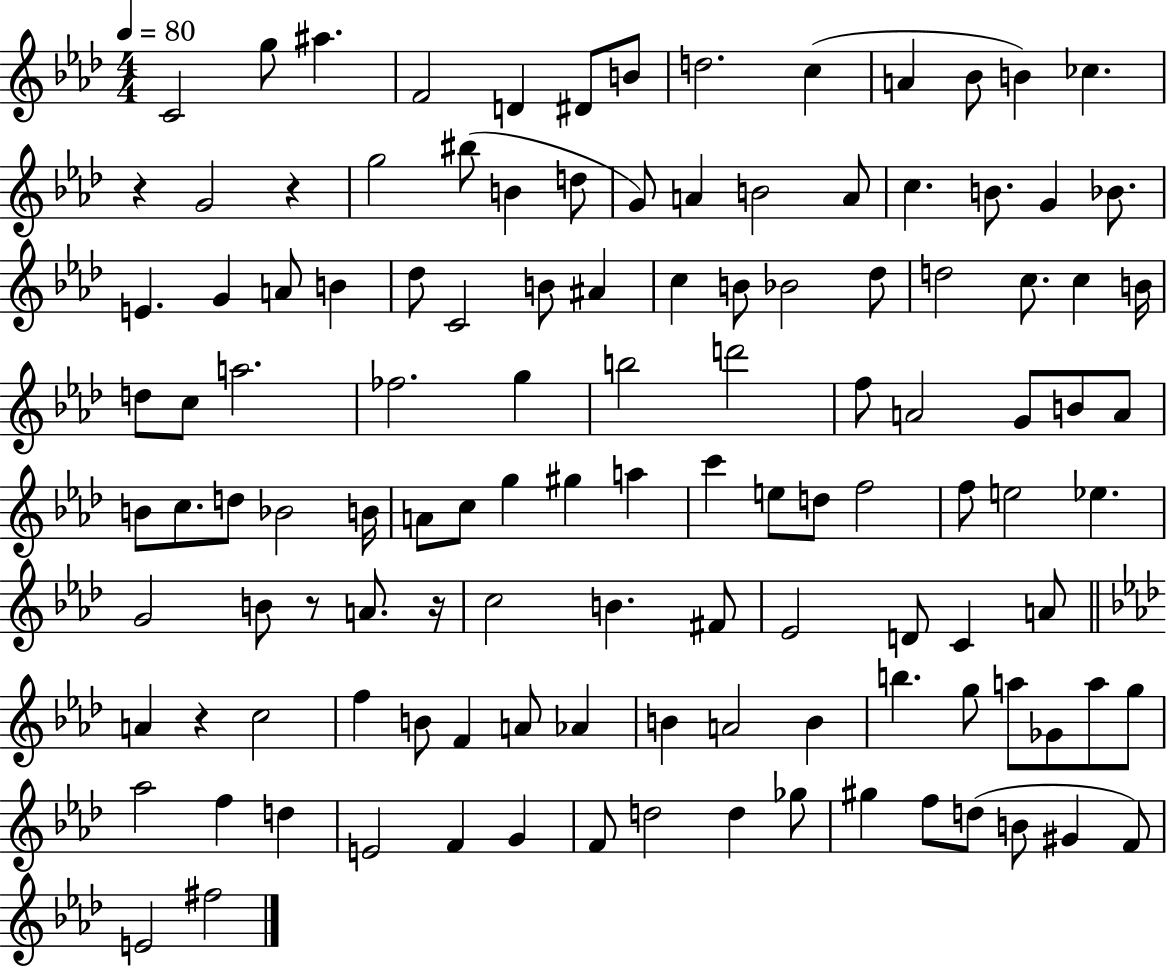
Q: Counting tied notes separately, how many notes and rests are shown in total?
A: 120